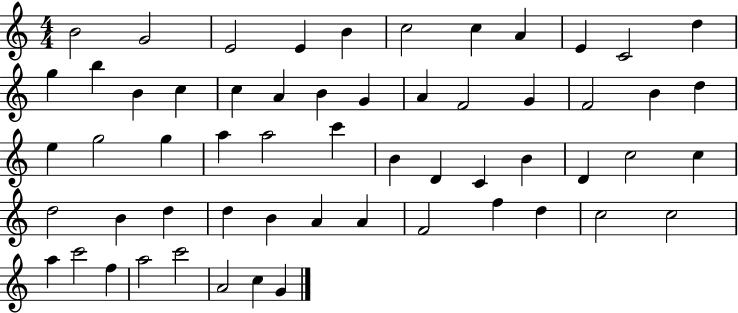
B4/h G4/h E4/h E4/q B4/q C5/h C5/q A4/q E4/q C4/h D5/q G5/q B5/q B4/q C5/q C5/q A4/q B4/q G4/q A4/q F4/h G4/q F4/h B4/q D5/q E5/q G5/h G5/q A5/q A5/h C6/q B4/q D4/q C4/q B4/q D4/q C5/h C5/q D5/h B4/q D5/q D5/q B4/q A4/q A4/q F4/h F5/q D5/q C5/h C5/h A5/q C6/h F5/q A5/h C6/h A4/h C5/q G4/q